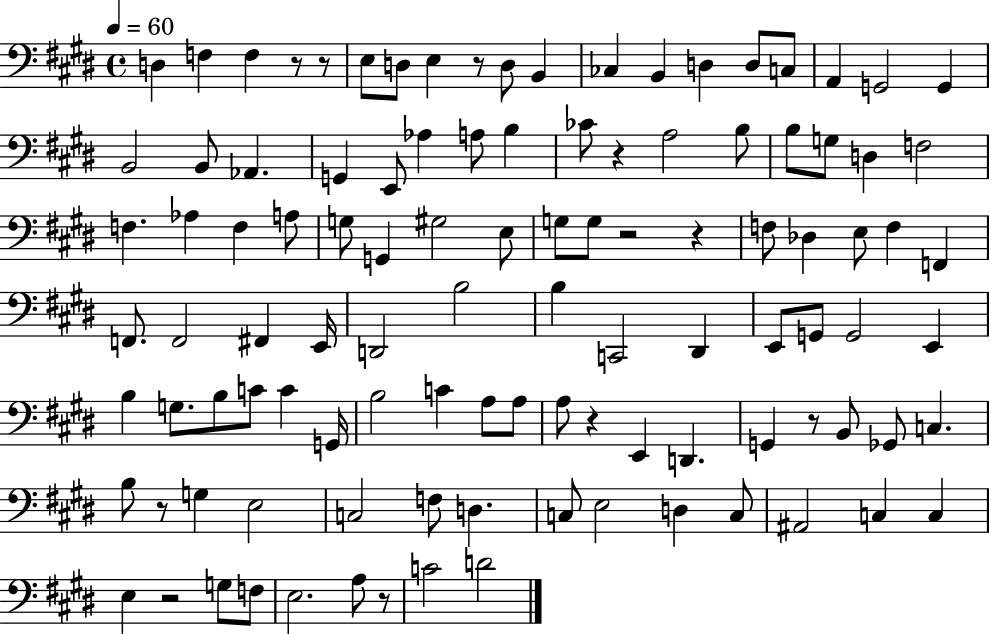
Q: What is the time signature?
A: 4/4